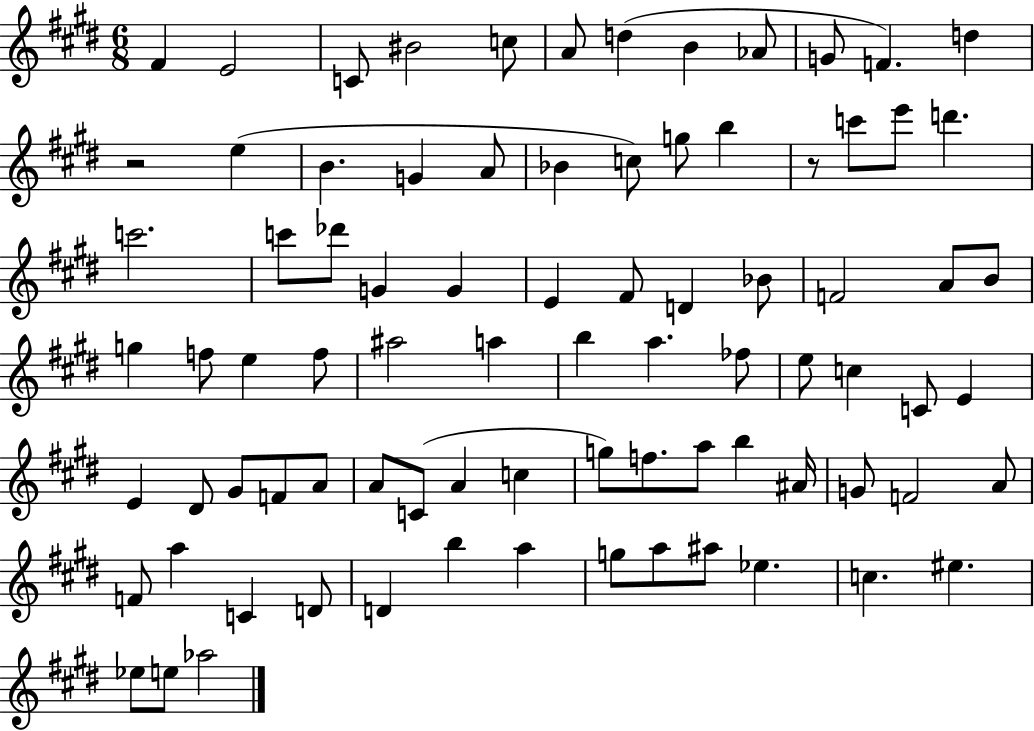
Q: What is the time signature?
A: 6/8